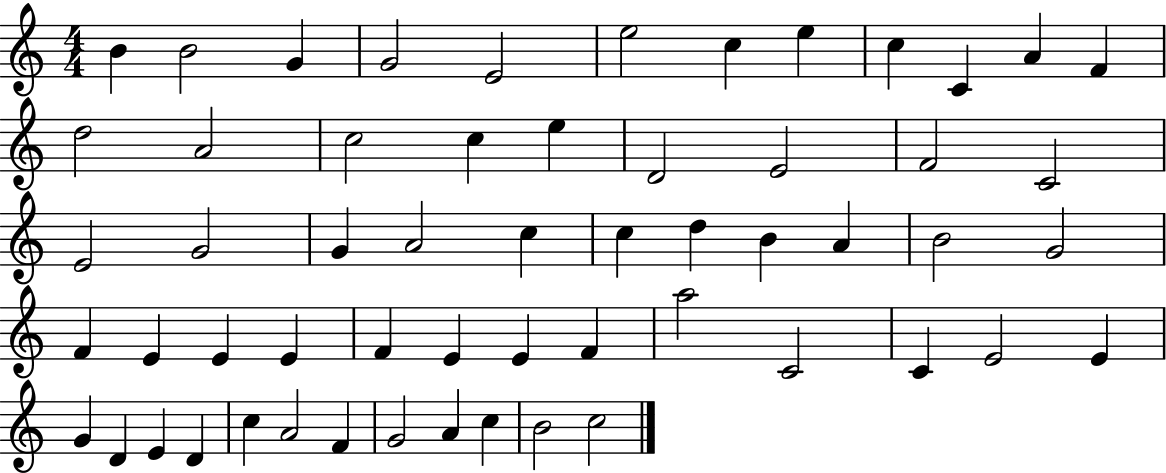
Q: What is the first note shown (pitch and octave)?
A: B4